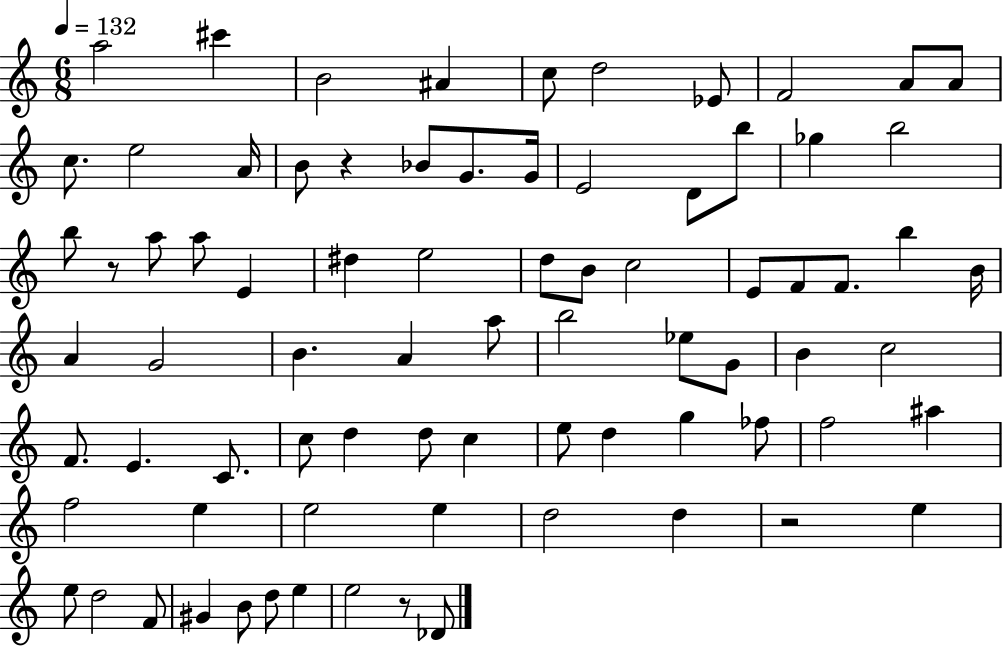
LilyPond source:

{
  \clef treble
  \numericTimeSignature
  \time 6/8
  \key c \major
  \tempo 4 = 132
  a''2 cis'''4 | b'2 ais'4 | c''8 d''2 ees'8 | f'2 a'8 a'8 | \break c''8. e''2 a'16 | b'8 r4 bes'8 g'8. g'16 | e'2 d'8 b''8 | ges''4 b''2 | \break b''8 r8 a''8 a''8 e'4 | dis''4 e''2 | d''8 b'8 c''2 | e'8 f'8 f'8. b''4 b'16 | \break a'4 g'2 | b'4. a'4 a''8 | b''2 ees''8 g'8 | b'4 c''2 | \break f'8. e'4. c'8. | c''8 d''4 d''8 c''4 | e''8 d''4 g''4 fes''8 | f''2 ais''4 | \break f''2 e''4 | e''2 e''4 | d''2 d''4 | r2 e''4 | \break e''8 d''2 f'8 | gis'4 b'8 d''8 e''4 | e''2 r8 des'8 | \bar "|."
}